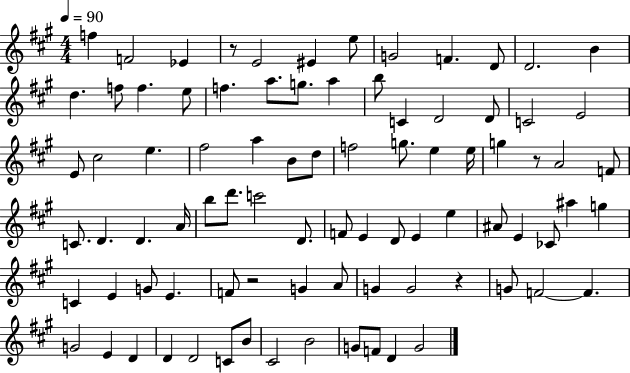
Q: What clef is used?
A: treble